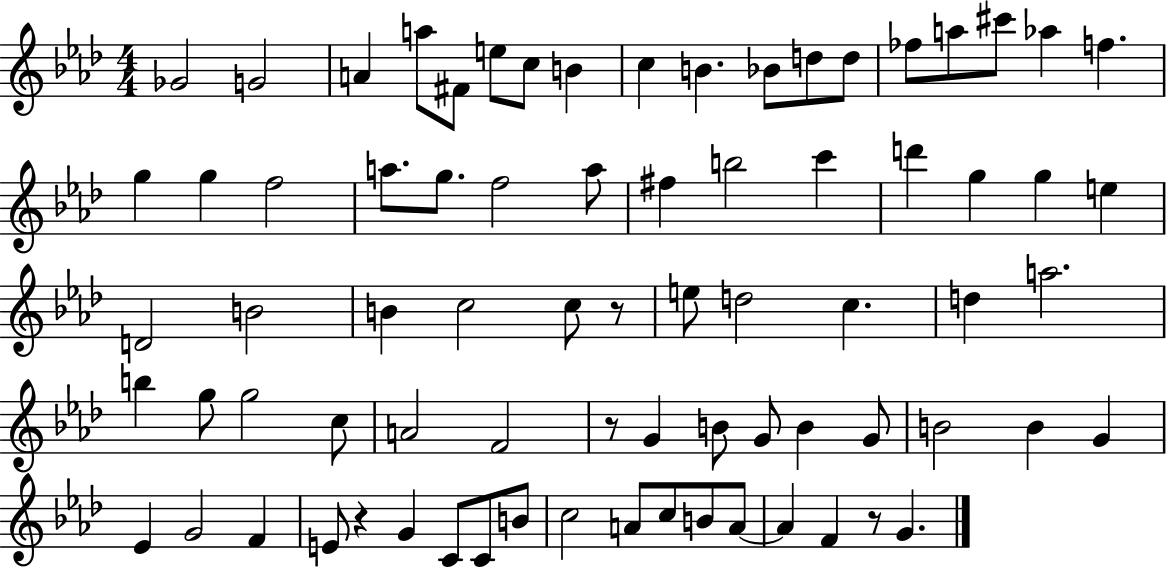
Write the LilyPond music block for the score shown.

{
  \clef treble
  \numericTimeSignature
  \time 4/4
  \key aes \major
  ges'2 g'2 | a'4 a''8 fis'8 e''8 c''8 b'4 | c''4 b'4. bes'8 d''8 d''8 | fes''8 a''8 cis'''8 aes''4 f''4. | \break g''4 g''4 f''2 | a''8. g''8. f''2 a''8 | fis''4 b''2 c'''4 | d'''4 g''4 g''4 e''4 | \break d'2 b'2 | b'4 c''2 c''8 r8 | e''8 d''2 c''4. | d''4 a''2. | \break b''4 g''8 g''2 c''8 | a'2 f'2 | r8 g'4 b'8 g'8 b'4 g'8 | b'2 b'4 g'4 | \break ees'4 g'2 f'4 | e'8 r4 g'4 c'8 c'8 b'8 | c''2 a'8 c''8 b'8 a'8~ | a'4 f'4 r8 g'4. | \break \bar "|."
}